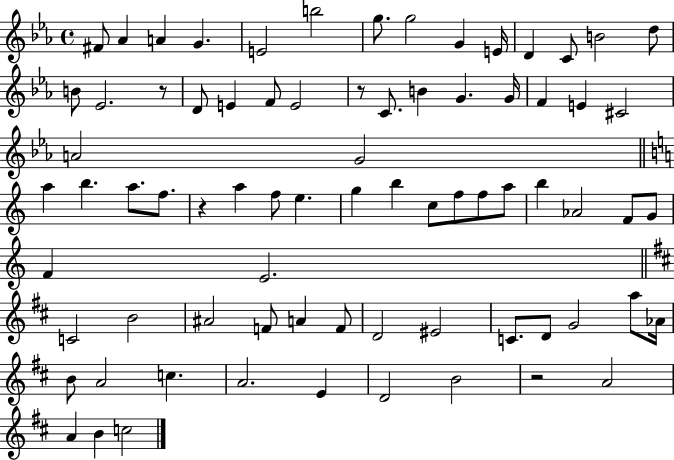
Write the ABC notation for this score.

X:1
T:
M:C
L:1/8
K:Eb
^F A2 =A2 G3 | =E4 =b4 | g3/2 g4 G2 =E/2 | D2 C =B4 d |
=B E6 z | D =E2 F =E4 | z C3/2 =B2 G3 G/2 | F2 =E2 ^C4 |
=A4 G4 ||
K:C
a2 b3 a3/2 f3/2 | z2 a2 f e3 | g2 b2 c f f a | b2 _A4 F G |
F2 E6 ||
K:Bm
=C4 B4 | ^A4 =F =A2 =F | D4 ^E4 | =C3/2 D G4 a _A/2 |
B A4 =c3 | A6 E2 | D4 B4 | z4 A4 |
A2 B2 =c4 |]